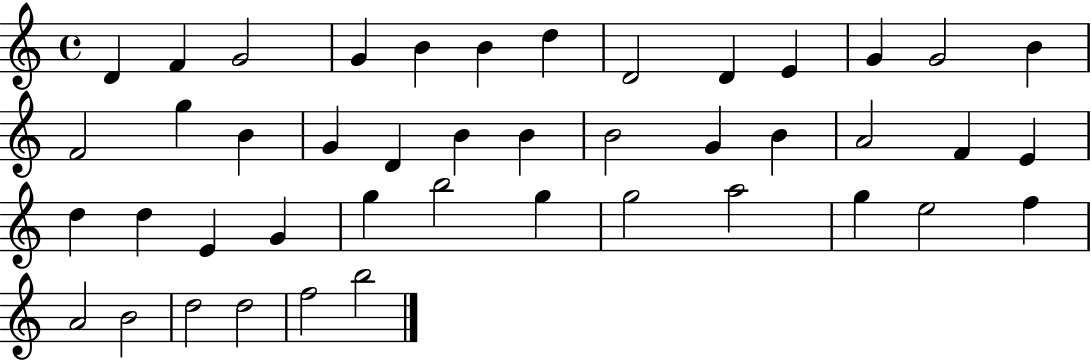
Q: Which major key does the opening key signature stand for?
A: C major